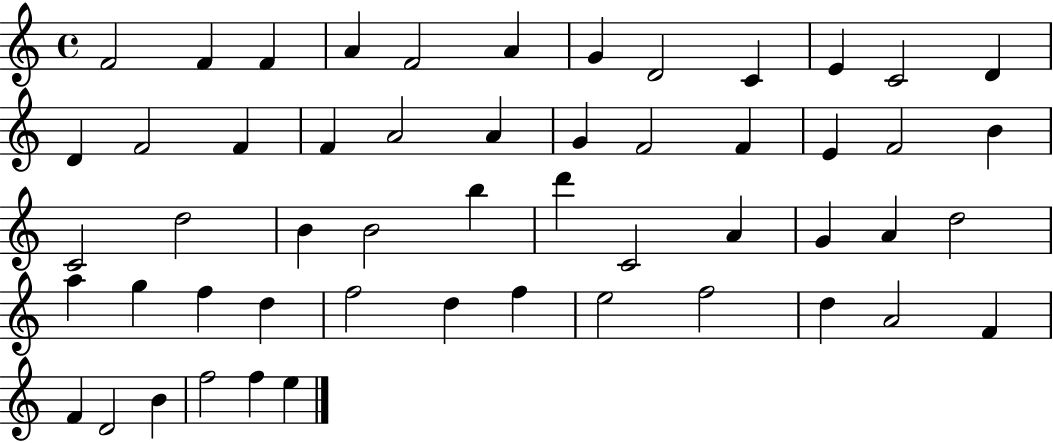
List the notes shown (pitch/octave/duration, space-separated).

F4/h F4/q F4/q A4/q F4/h A4/q G4/q D4/h C4/q E4/q C4/h D4/q D4/q F4/h F4/q F4/q A4/h A4/q G4/q F4/h F4/q E4/q F4/h B4/q C4/h D5/h B4/q B4/h B5/q D6/q C4/h A4/q G4/q A4/q D5/h A5/q G5/q F5/q D5/q F5/h D5/q F5/q E5/h F5/h D5/q A4/h F4/q F4/q D4/h B4/q F5/h F5/q E5/q